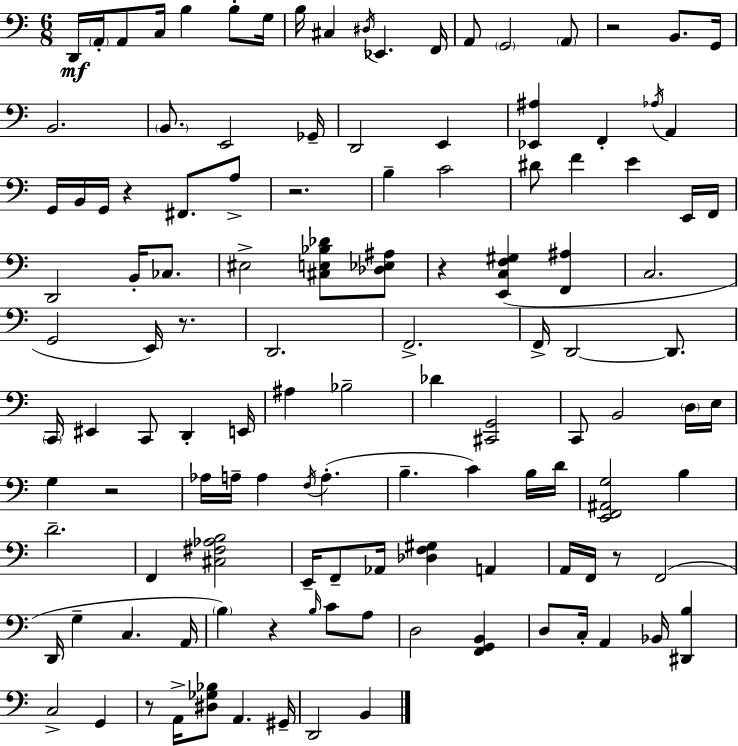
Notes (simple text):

D2/s A2/s A2/e C3/s B3/q B3/e G3/s B3/s C#3/q {D#3/s} Eb2/q. F2/s A2/e G2/h A2/e R/h B2/e. G2/s B2/h. B2/e. E2/h Gb2/s D2/h E2/q [Eb2,A#3]/q F2/q {Ab3/s} A2/q G2/s B2/s G2/s R/q F#2/e. A3/e R/h. B3/q C4/h D#4/e F4/q E4/q E2/s F2/s D2/h B2/s Cb3/e. E#3/h [C#3,E3,Bb3,Db4]/e [Db3,Eb3,A#3]/e R/q [E2,C3,F3,G#3]/q [F2,A#3]/q C3/h. G2/h E2/s R/e. D2/h. F2/h. F2/s D2/h D2/e. C2/s E#2/q C2/e D2/q E2/s A#3/q Bb3/h Db4/q [C#2,G2]/h C2/e B2/h D3/s E3/s G3/q R/h Ab3/s A3/s A3/q {F3/s} A3/q. B3/q. C4/q B3/s D4/s [E2,F2,A#2,G3]/h B3/q D4/h. F2/q [C#3,F#3,Ab3,B3]/h E2/s F2/e Ab2/s [Db3,F3,G#3]/q A2/q A2/s F2/s R/e F2/h D2/s G3/q C3/q. A2/s B3/q R/q {B3/s} C4/e A3/e D3/h [F2,G2,B2]/q D3/e C3/s A2/q Bb2/s [D#2,B3]/q C3/h G2/q R/e A2/s [D#3,Gb3,Bb3]/e A2/q. G#2/s D2/h B2/q